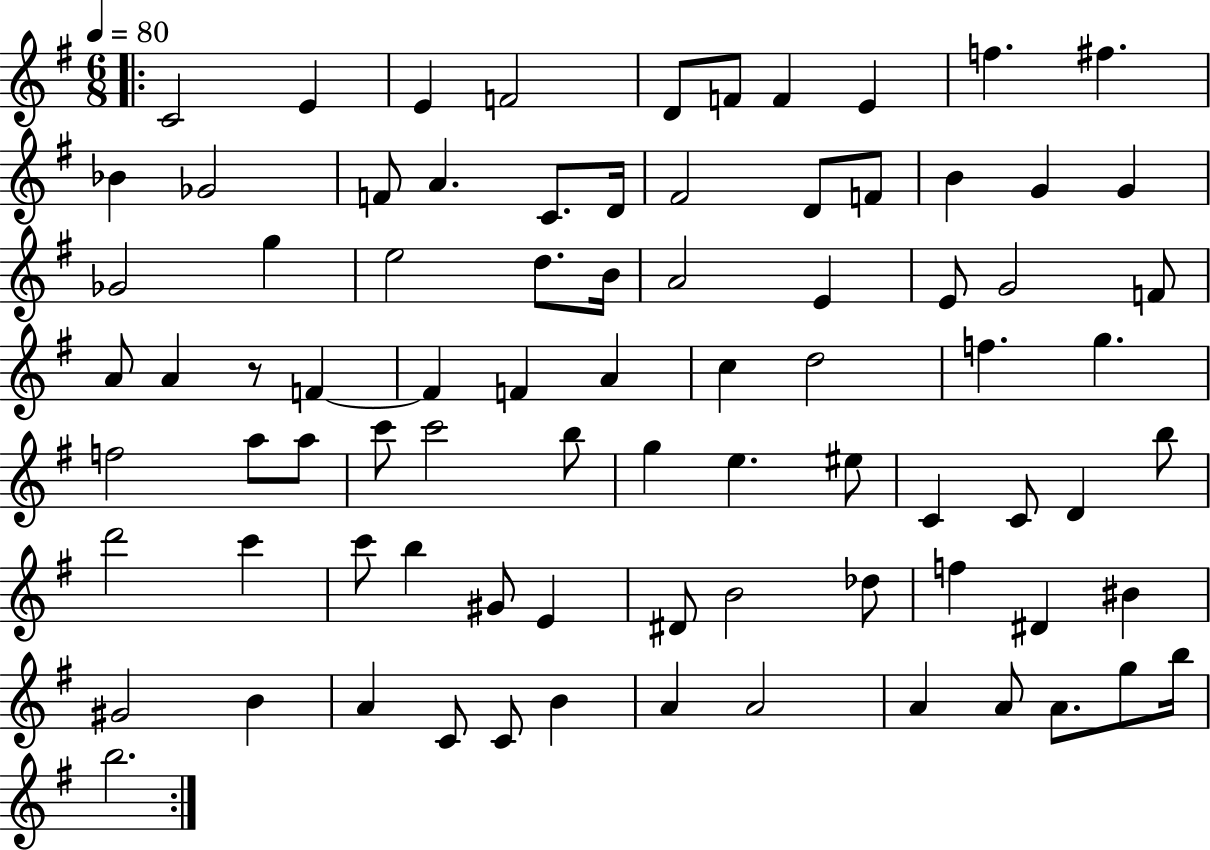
{
  \clef treble
  \numericTimeSignature
  \time 6/8
  \key g \major
  \tempo 4 = 80
  \repeat volta 2 { \bar ".|:" c'2 e'4 | e'4 f'2 | d'8 f'8 f'4 e'4 | f''4. fis''4. | \break bes'4 ges'2 | f'8 a'4. c'8. d'16 | fis'2 d'8 f'8 | b'4 g'4 g'4 | \break ges'2 g''4 | e''2 d''8. b'16 | a'2 e'4 | e'8 g'2 f'8 | \break a'8 a'4 r8 f'4~ | f'4 f'4 a'4 | c''4 d''2 | f''4. g''4. | \break f''2 a''8 a''8 | c'''8 c'''2 b''8 | g''4 e''4. eis''8 | c'4 c'8 d'4 b''8 | \break d'''2 c'''4 | c'''8 b''4 gis'8 e'4 | dis'8 b'2 des''8 | f''4 dis'4 bis'4 | \break gis'2 b'4 | a'4 c'8 c'8 b'4 | a'4 a'2 | a'4 a'8 a'8. g''8 b''16 | \break b''2. | }
}